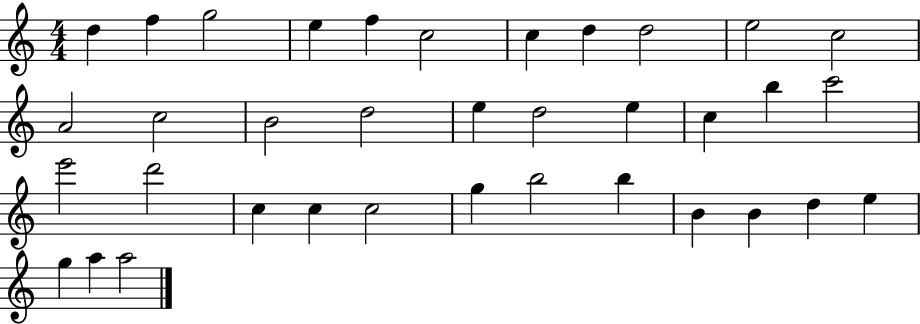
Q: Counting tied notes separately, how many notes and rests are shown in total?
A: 36